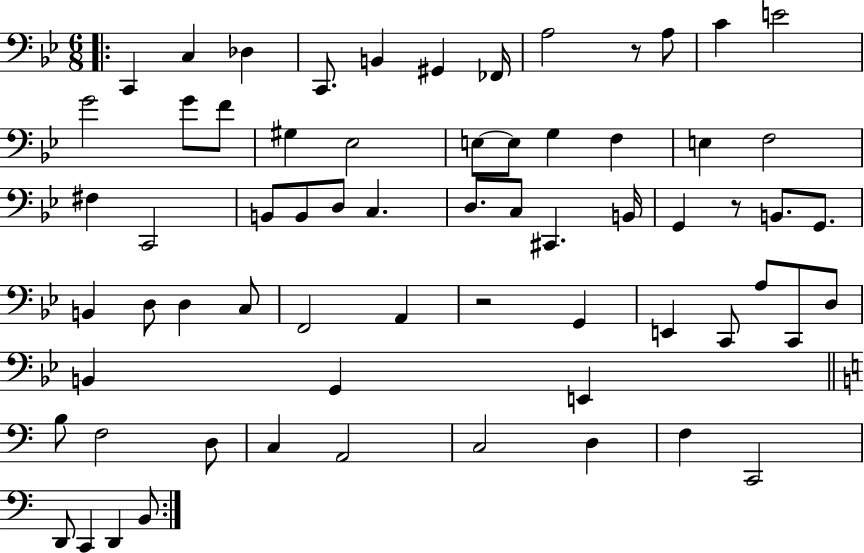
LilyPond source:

{
  \clef bass
  \numericTimeSignature
  \time 6/8
  \key bes \major
  \repeat volta 2 { \bar ".|:" c,4 c4 des4 | c,8. b,4 gis,4 fes,16 | a2 r8 a8 | c'4 e'2 | \break g'2 g'8 f'8 | gis4 ees2 | e8~ e8 g4 f4 | e4 f2 | \break fis4 c,2 | b,8 b,8 d8 c4. | d8. c8 cis,4. b,16 | g,4 r8 b,8. g,8. | \break b,4 d8 d4 c8 | f,2 a,4 | r2 g,4 | e,4 c,8 a8 c,8 d8 | \break b,4 g,4 e,4 | \bar "||" \break \key c \major b8 f2 d8 | c4 a,2 | c2 d4 | f4 c,2 | \break d,8 c,4 d,4 b,8 | }
}